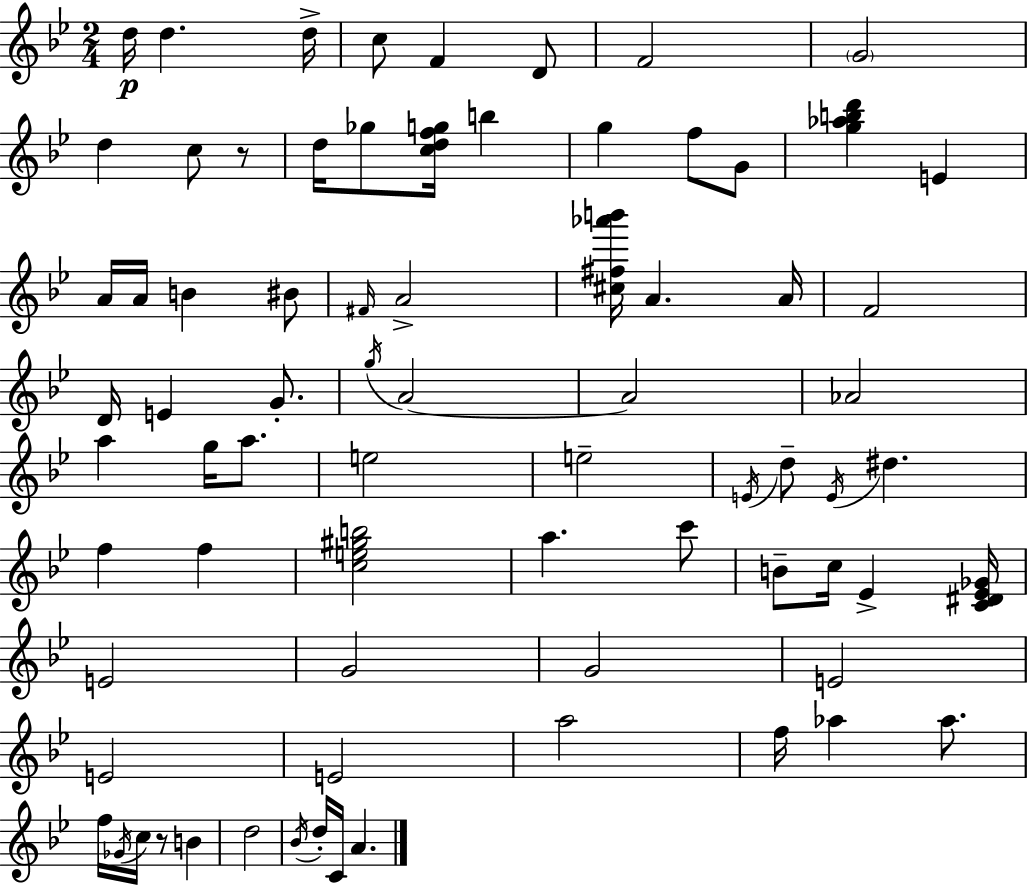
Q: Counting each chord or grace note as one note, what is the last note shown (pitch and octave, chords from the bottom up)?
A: A4